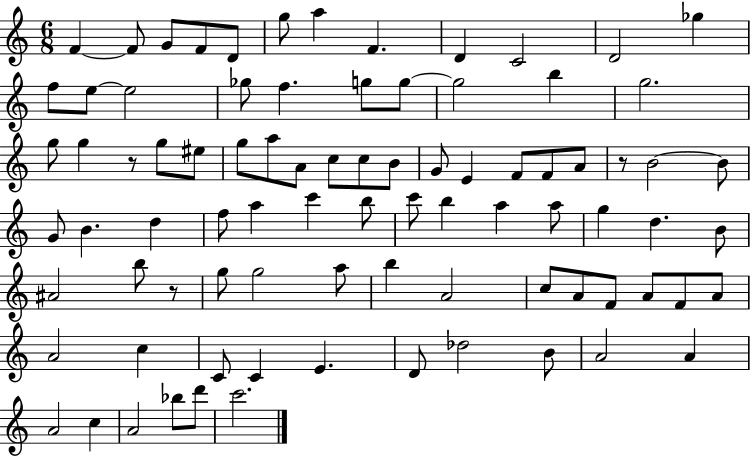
{
  \clef treble
  \numericTimeSignature
  \time 6/8
  \key c \major
  f'4~ f'8 g'8 f'8 d'8 | g''8 a''4 f'4. | d'4 c'2 | d'2 ges''4 | \break f''8 e''8~ e''2 | ges''8 f''4. g''8 g''8~ | g''2 b''4 | g''2. | \break g''8 g''4 r8 g''8 eis''8 | g''8 a''8 a'8 c''8 c''8 b'8 | g'8 e'4 f'8 f'8 a'8 | r8 b'2~ b'8 | \break g'8 b'4. d''4 | f''8 a''4 c'''4 b''8 | c'''8 b''4 a''4 a''8 | g''4 d''4. b'8 | \break ais'2 b''8 r8 | g''8 g''2 a''8 | b''4 a'2 | c''8 a'8 f'8 a'8 f'8 a'8 | \break a'2 c''4 | c'8 c'4 e'4. | d'8 des''2 b'8 | a'2 a'4 | \break a'2 c''4 | a'2 bes''8 d'''8 | c'''2. | \bar "|."
}